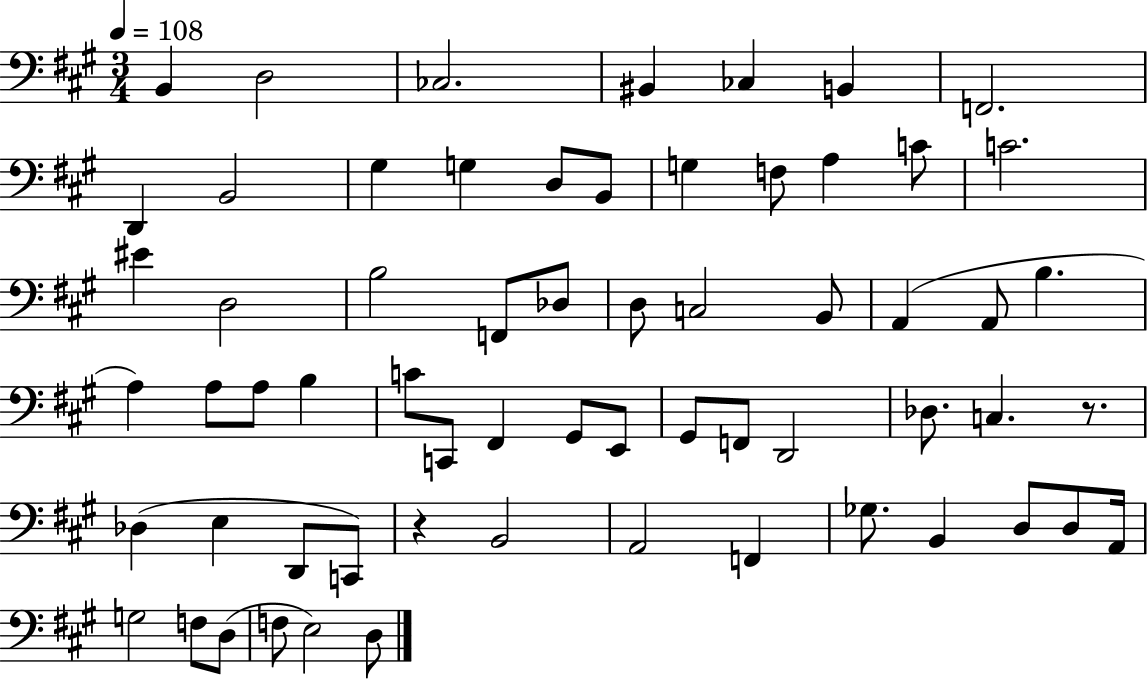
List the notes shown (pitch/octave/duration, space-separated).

B2/q D3/h Cb3/h. B#2/q Cb3/q B2/q F2/h. D2/q B2/h G#3/q G3/q D3/e B2/e G3/q F3/e A3/q C4/e C4/h. E#4/q D3/h B3/h F2/e Db3/e D3/e C3/h B2/e A2/q A2/e B3/q. A3/q A3/e A3/e B3/q C4/e C2/e F#2/q G#2/e E2/e G#2/e F2/e D2/h Db3/e. C3/q. R/e. Db3/q E3/q D2/e C2/e R/q B2/h A2/h F2/q Gb3/e. B2/q D3/e D3/e A2/s G3/h F3/e D3/e F3/e E3/h D3/e